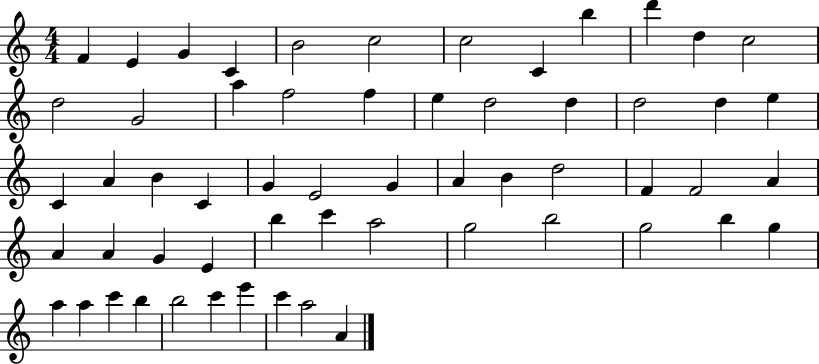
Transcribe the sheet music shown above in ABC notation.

X:1
T:
M:4/4
L:1/8
K:C
F2 E2 G2 C2 | B4 c4 | c4 C2 b2 | d'2 d2 c4 |
d4 G4 | a2 f4 f2 | e2 d4 d2 | d4 d2 e2 |
C2 A2 B2 C2 | G2 E4 G2 | A2 B2 d4 | F2 F4 A2 |
A2 A2 G2 E2 | b2 c'2 a4 | g4 b4 | g4 b2 g2 |
a2 a2 c'2 b2 | b4 c'2 e'2 | c'2 a4 A2 |]